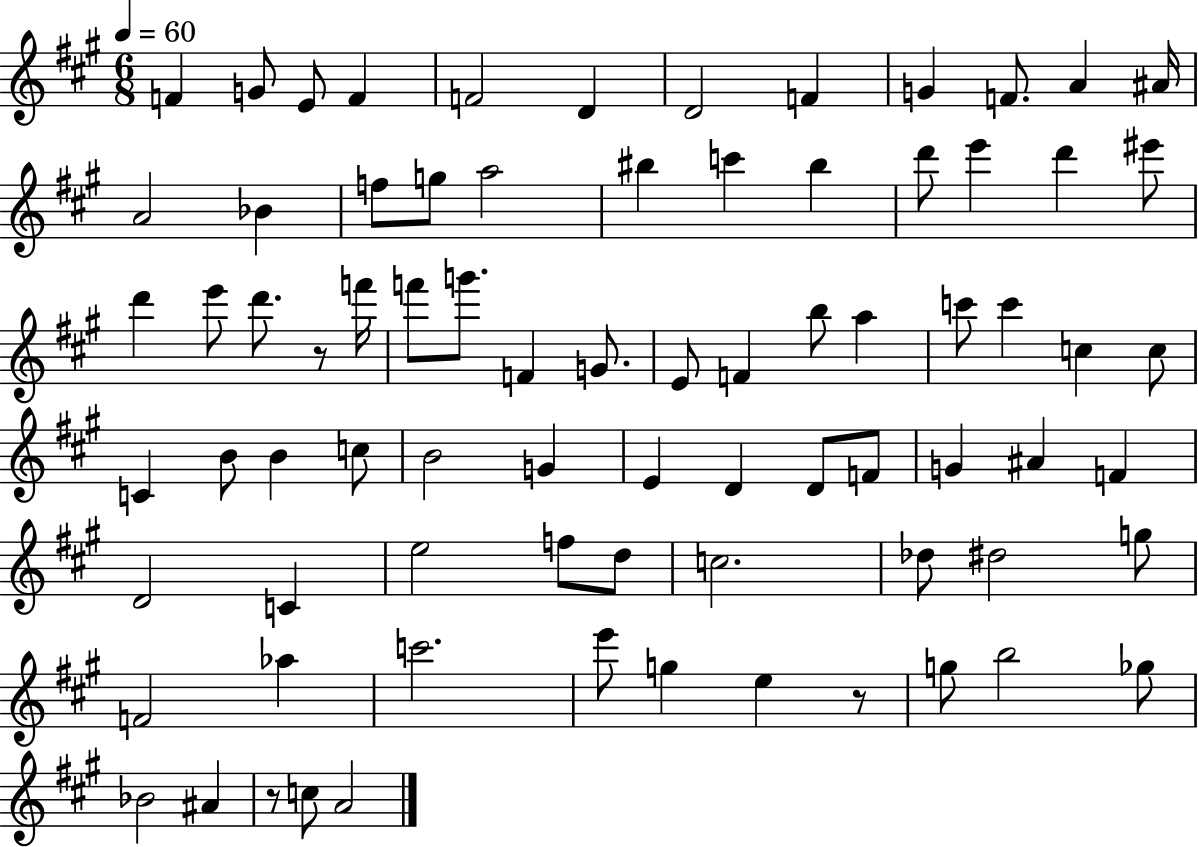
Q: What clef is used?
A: treble